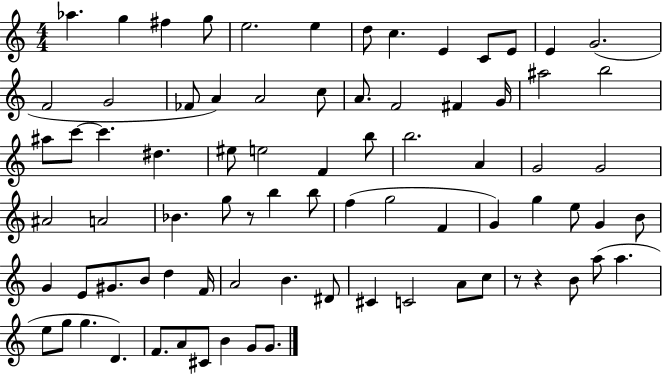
{
  \clef treble
  \numericTimeSignature
  \time 4/4
  \key c \major
  aes''4. g''4 fis''4 g''8 | e''2. e''4 | d''8 c''4. e'4 c'8 e'8 | e'4 g'2.( | \break f'2 g'2 | fes'8 a'4) a'2 c''8 | a'8. f'2 fis'4 g'16 | ais''2 b''2 | \break ais''8 c'''8~ c'''4. dis''4. | eis''8 e''2 f'4 b''8 | b''2. a'4 | g'2 g'2 | \break ais'2 a'2 | bes'4. g''8 r8 b''4 b''8 | f''4( g''2 f'4 | g'4) g''4 e''8 g'4 b'8 | \break g'4 e'8 gis'8. b'8 d''4 f'16 | a'2 b'4. dis'8 | cis'4 c'2 a'8 c''8 | r8 r4 b'8 a''8( a''4. | \break e''8 g''8 g''4. d'4.) | f'8. a'8 cis'8 b'4 g'8 g'8. | \bar "|."
}